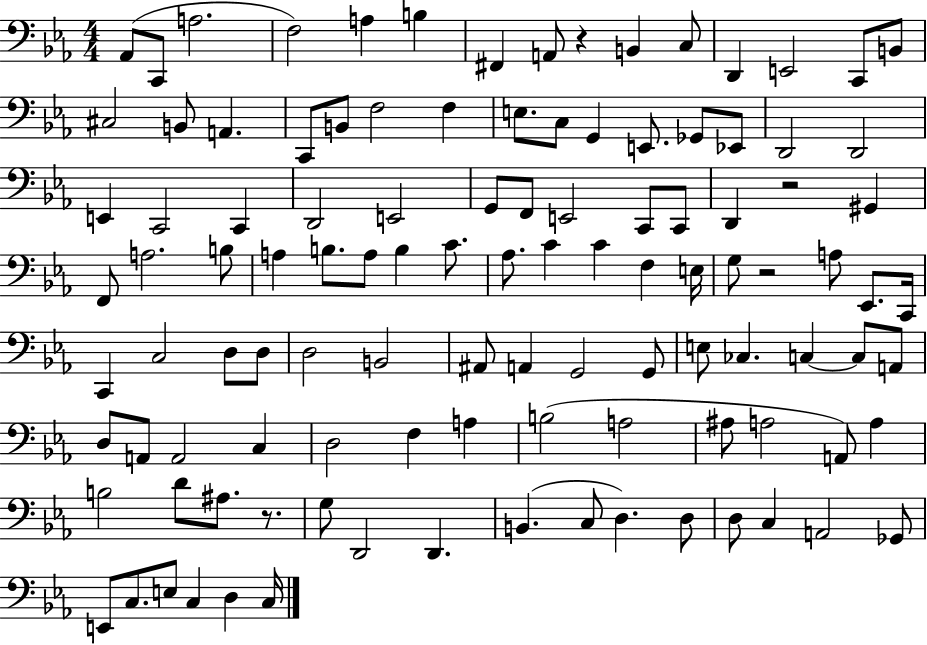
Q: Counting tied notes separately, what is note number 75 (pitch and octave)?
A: A2